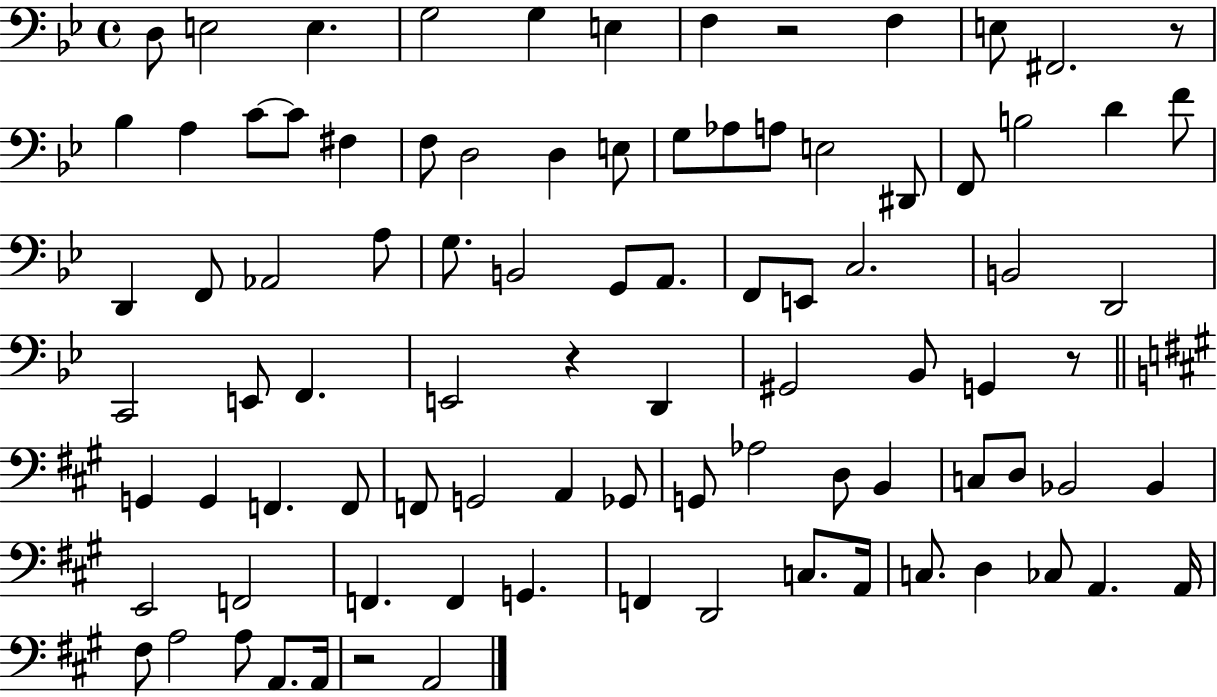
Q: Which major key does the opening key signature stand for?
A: Bb major